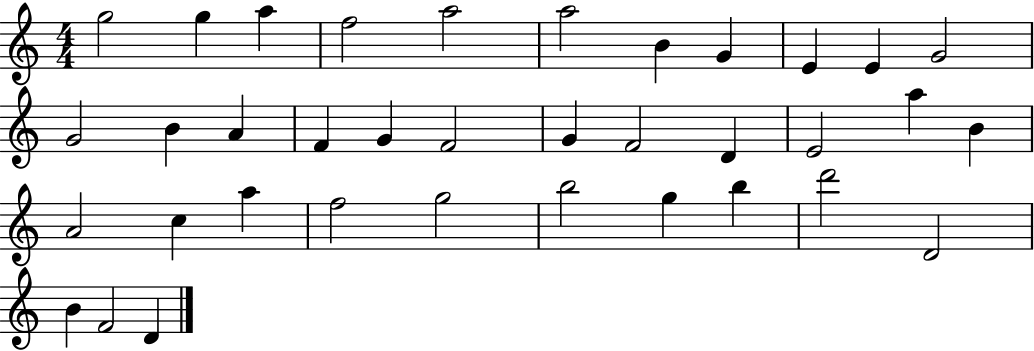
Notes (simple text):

G5/h G5/q A5/q F5/h A5/h A5/h B4/q G4/q E4/q E4/q G4/h G4/h B4/q A4/q F4/q G4/q F4/h G4/q F4/h D4/q E4/h A5/q B4/q A4/h C5/q A5/q F5/h G5/h B5/h G5/q B5/q D6/h D4/h B4/q F4/h D4/q